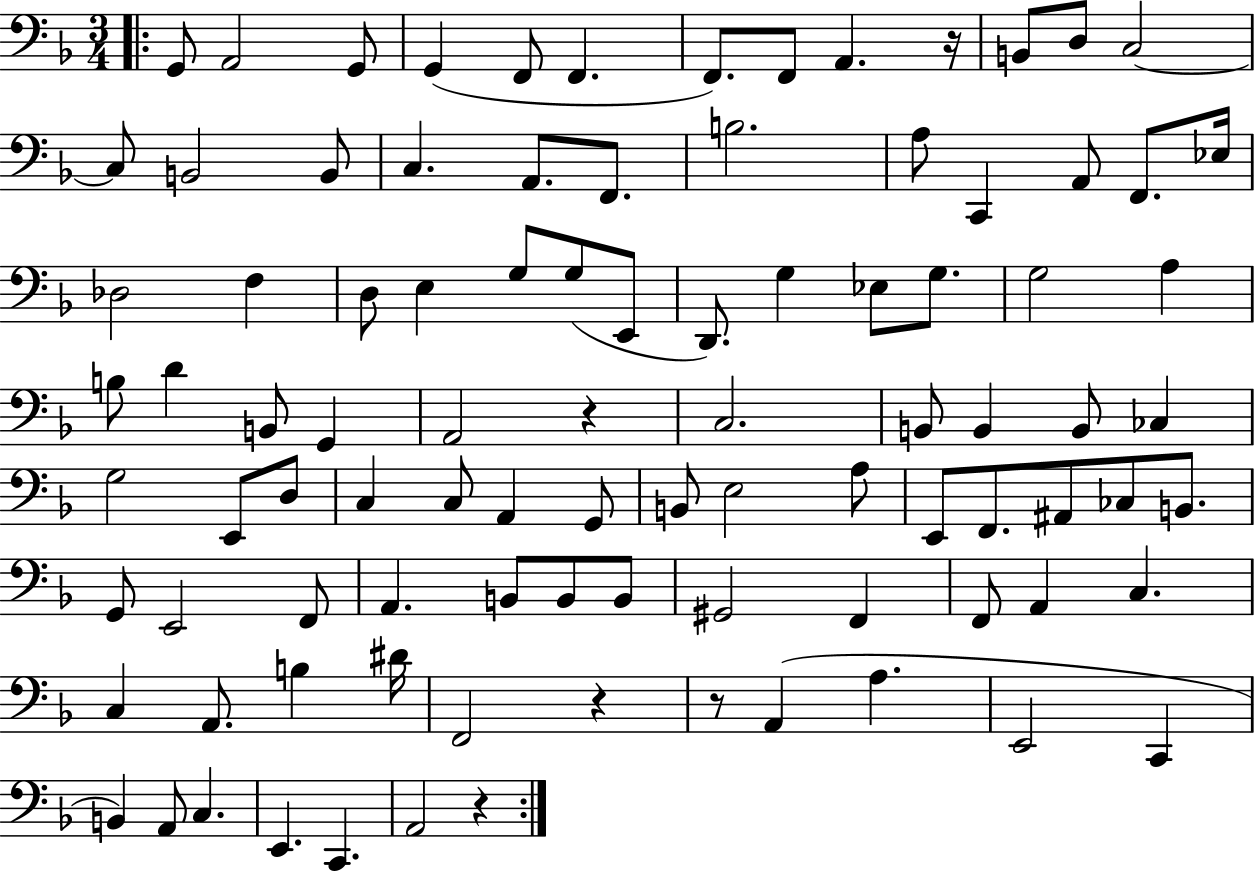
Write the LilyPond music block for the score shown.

{
  \clef bass
  \numericTimeSignature
  \time 3/4
  \key f \major
  \repeat volta 2 { \bar ".|:" g,8 a,2 g,8 | g,4( f,8 f,4. | f,8.) f,8 a,4. r16 | b,8 d8 c2~ | \break c8 b,2 b,8 | c4. a,8. f,8. | b2. | a8 c,4 a,8 f,8. ees16 | \break des2 f4 | d8 e4 g8 g8( e,8 | d,8.) g4 ees8 g8. | g2 a4 | \break b8 d'4 b,8 g,4 | a,2 r4 | c2. | b,8 b,4 b,8 ces4 | \break g2 e,8 d8 | c4 c8 a,4 g,8 | b,8 e2 a8 | e,8 f,8. ais,8 ces8 b,8. | \break g,8 e,2 f,8 | a,4. b,8 b,8 b,8 | gis,2 f,4 | f,8 a,4 c4. | \break c4 a,8. b4 dis'16 | f,2 r4 | r8 a,4( a4. | e,2 c,4 | \break b,4) a,8 c4. | e,4. c,4. | a,2 r4 | }
}